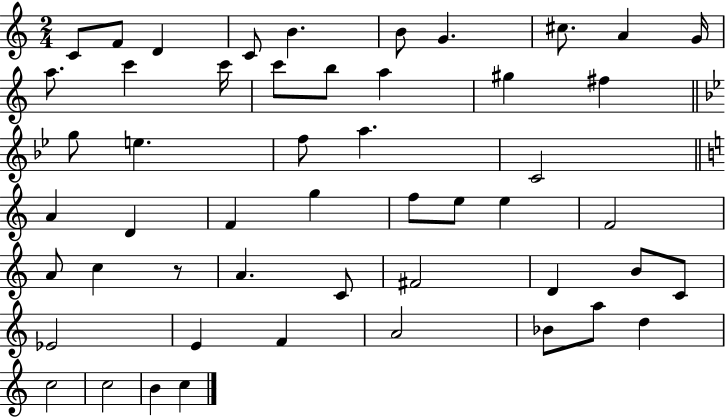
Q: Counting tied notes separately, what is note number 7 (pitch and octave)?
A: G4